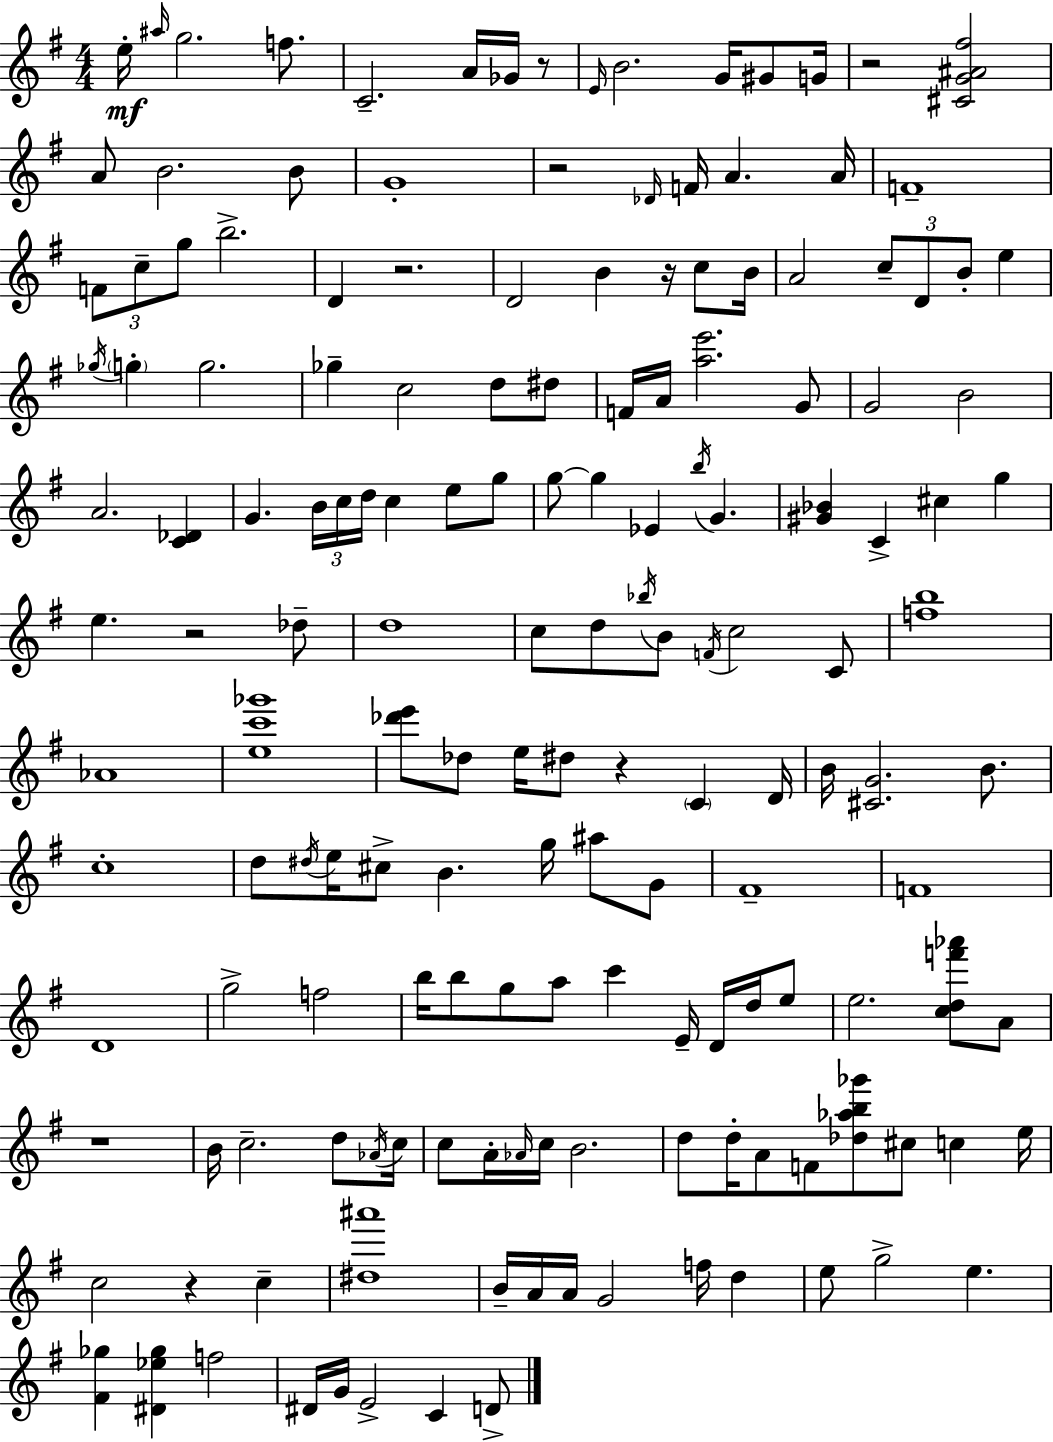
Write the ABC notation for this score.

X:1
T:
M:4/4
L:1/8
K:Em
!mf!.e/2 {^a/2} g6 =f3/2 | !tenuto!C6 A/2 _G/2 z | {E/2} B6 G/2 ^G =G/2 | z4 [^CG^Af]4 |
A B6 B | .G8 | z4 {_D/2} =F/2 A3 A/2 | !tenuto!=F8 |
(3=F !tenuto!c g !accent!b6 | D2 z6 | D4 B2 z/2 c B/2 | A4 (3!tenuto!c D .B e2 |
{/_g/2} .=g2 =g6 | !tenuto!_g2 c4 d ^d | =F/2 A/2 [ae']6 G | G4 B4 |
A6 [C_D]2 | G3 (3B/2 c/2 d/2 c2 e g | g- g2 _E2 {/b/2} G3 | [^G_B]2 !accent!C2 ^c2 =g2 |
e3 z4 !tenuto!_d | d8 | c d {/_b/2} =B {/=F/2} c4 C | [=fb]8 |
_A8 | [ec'_g']8 | [_d'e'] _d e/2 ^d z2 C2 =D/2 | B/2 [^CG]6 B3/2 |
.c8 | d {/^d/2} e/2 !accent!^c B3 g/2 ^a G | !tenuto!F8 | =F8 |
D8 | !accent!g4 =f4 | b/2 b g a c'2 !tenuto!E/2 D/2 d/2 e | e6 [cd=f'_a'] =A |
z8 | B/2 !tenuto!c6 d {/_A/2} c/2 | c .A/2 {_A/2} c/2 B6 | d .d/2 A =F [_d_ab_g'] ^c =c2 e/2 |
c4 z2 !tenuto!c2 | [^d^a']8 | !tenuto!B/2 A/2 A/2 G4 =f/2 d2 | e !accent!g4 e3 |
[F_g]2 [^D_e_g]2 =f4 | ^D/2 G/2 !accent!E4 C2 !accent!=D |]